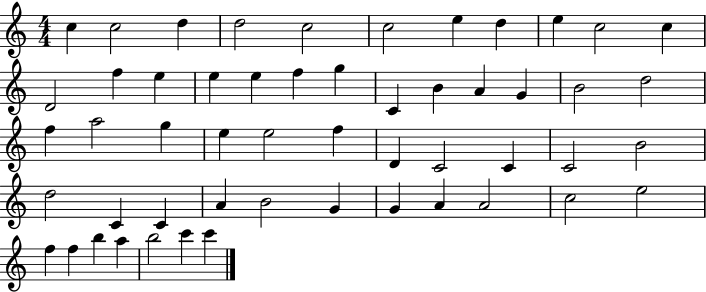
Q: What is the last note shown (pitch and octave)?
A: C6